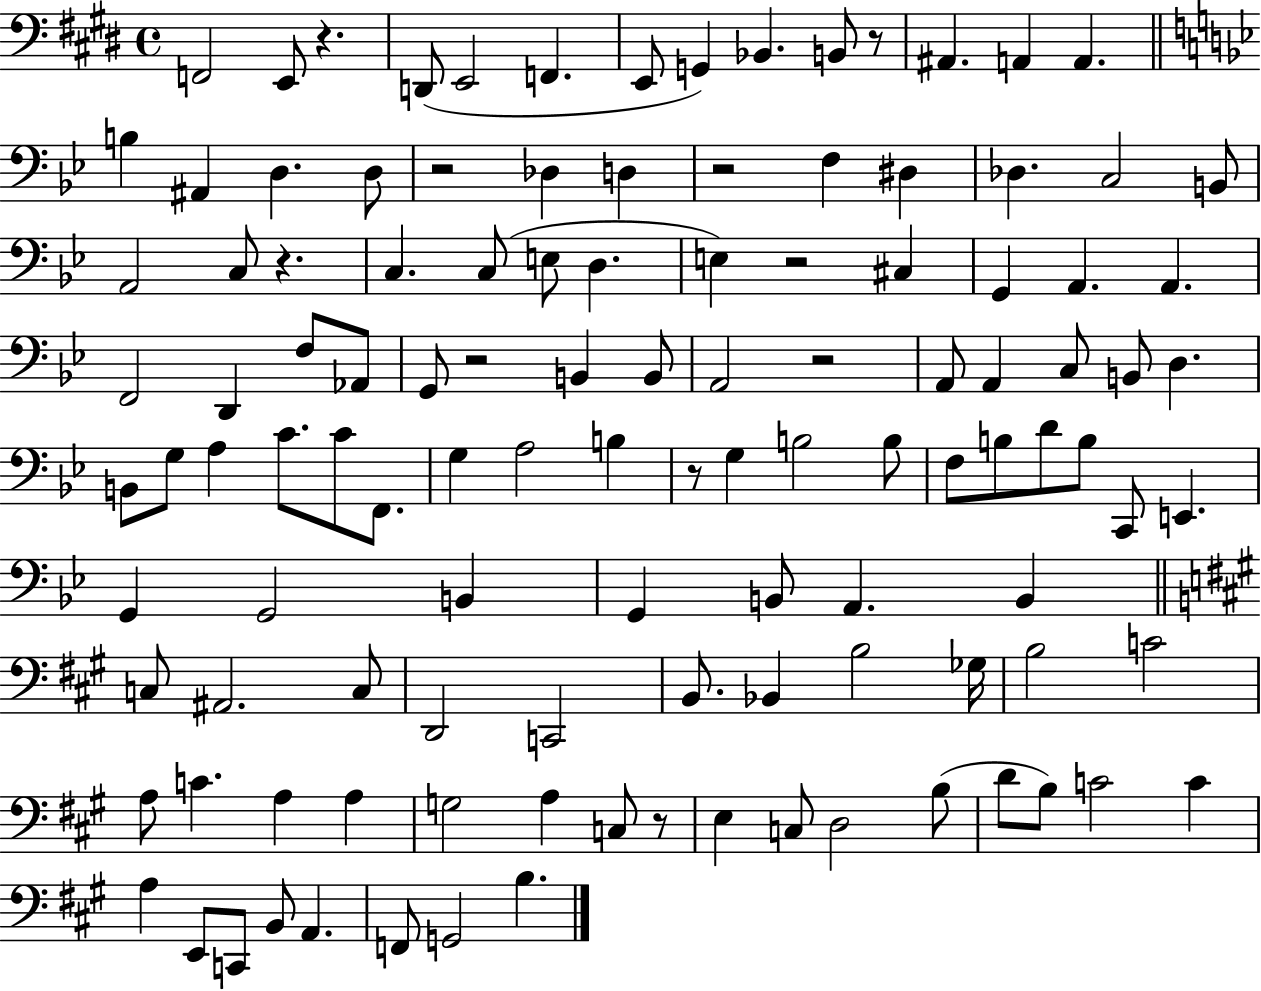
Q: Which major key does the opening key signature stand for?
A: E major